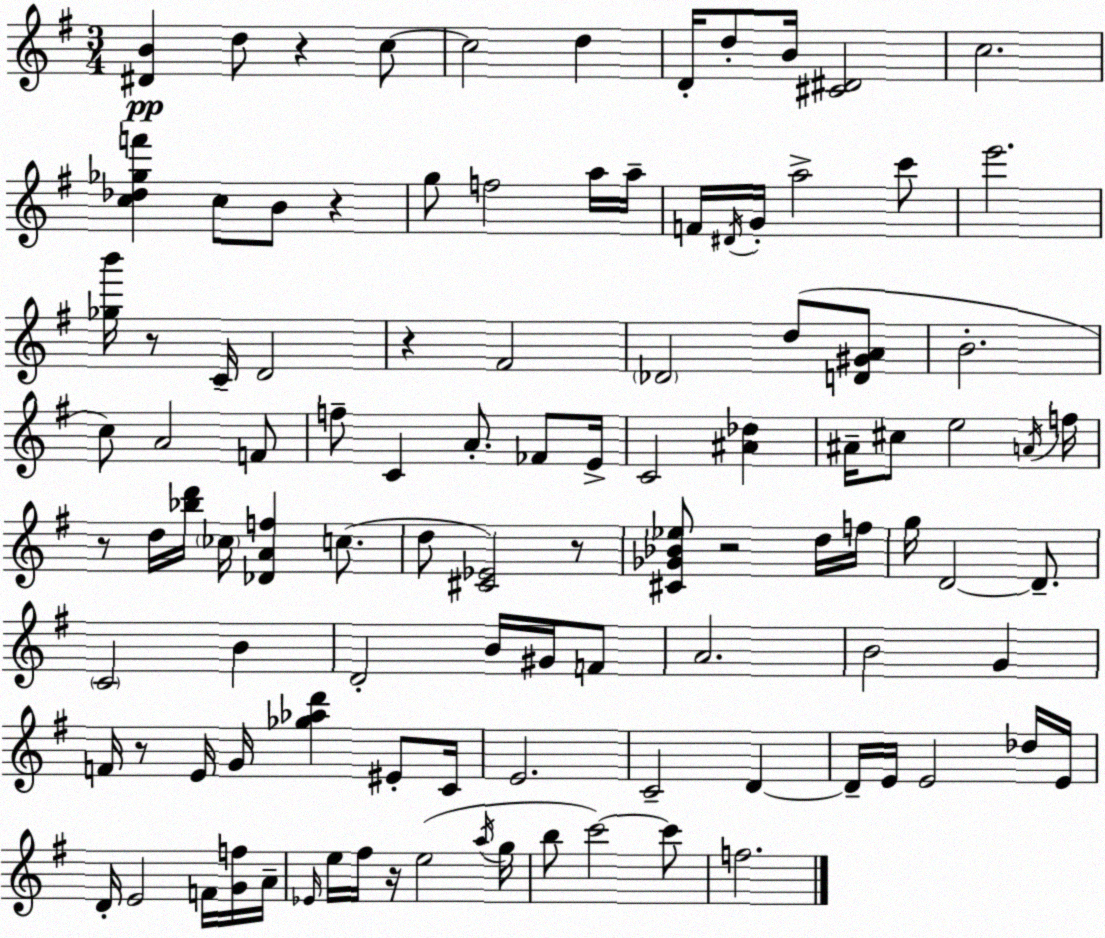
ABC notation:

X:1
T:
M:3/4
L:1/8
K:Em
!pp![^DB]2 =d z2 c- | c4 d2 | .D/2 .d B/2 [^C^D]4 | c6 |
[c_d_g=f']2 c B z2 | g =f4 a/2 !tenuto!a/2 | =F/2 {/^D/2} .G/2 !accent!a4 c' | e'6 |
[_gb']/2 z !tenuto!C/2 D4 | z2 F4 | _D4 (=d [=D^GA] | .B6 |
c) A4 =F | !tenuto!=f C2 .A3/2 _F !accent!E/2 | C4 [^A_d]2 | !tenuto!^A/2 ^c e4 {/=A/2} =f/2 |
z d/2 [_bd']/2 _c/2 [_DA=f]2 (=c3/2 | d [^C_E]4) z | [^C_G_B_e] z4 d/2 =f/2 | g/2 D4- !tenuto!D3/2 |
C4 B2 | .D4 B/2 ^G/2 =F | A6 | B4 G2 |
=F/2 z E/2 G/2 [_g_ad']2 .^E C/2 | E6 | !tenuto!C4 D2- | !tenuto!D/2 E/2 E4 _d/2 E/2 |
.D/2 E4 =F/2 [G=f]/2 !tenuto!A/2 | {_E/2} =e/2 f/2 z/2 (=e4 {/a/2} g/2 | b c'4-) c' | =f6 |]